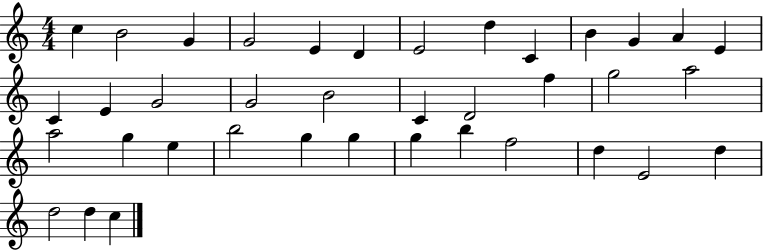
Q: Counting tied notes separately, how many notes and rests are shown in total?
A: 38